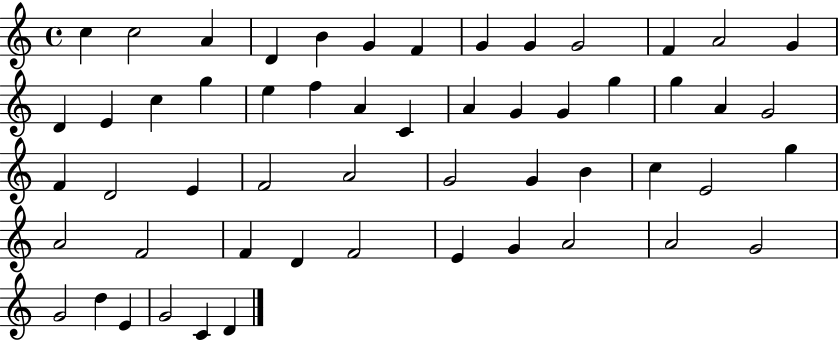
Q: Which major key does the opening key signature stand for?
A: C major